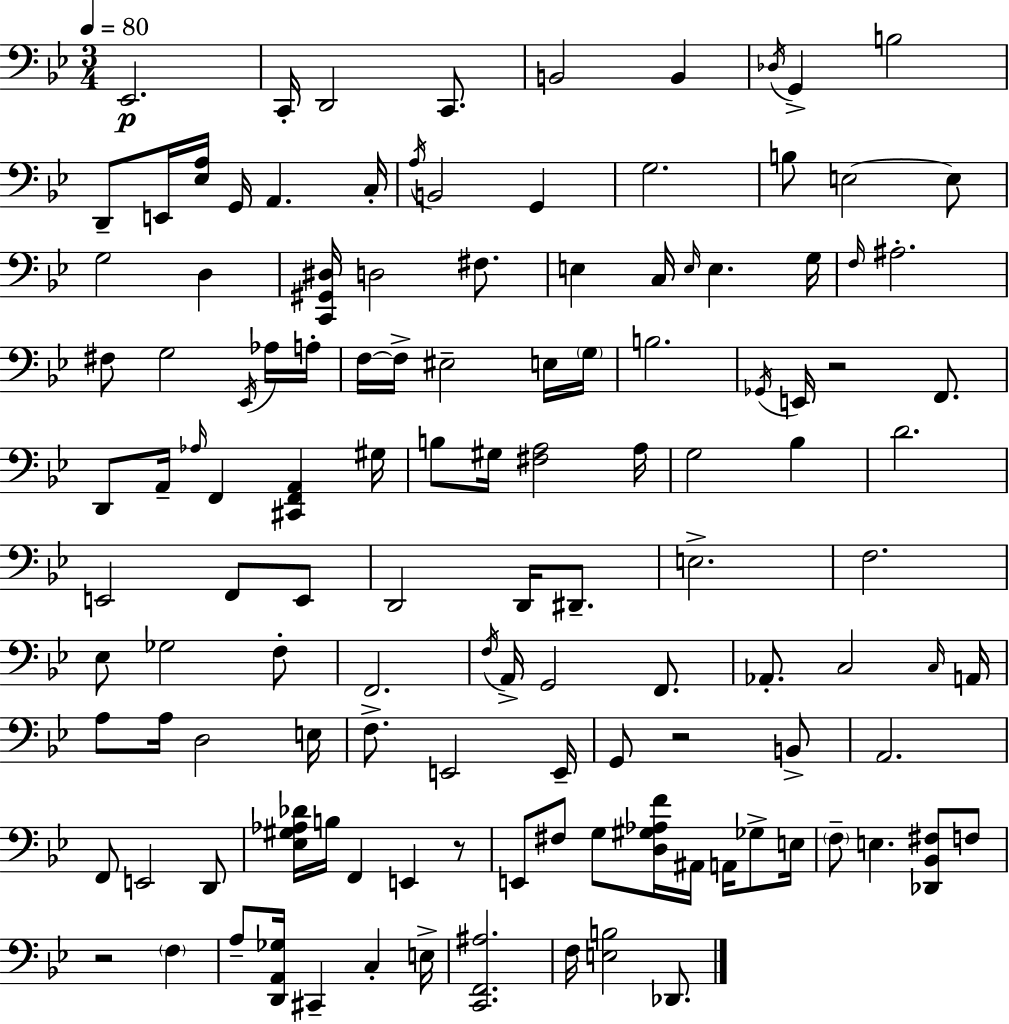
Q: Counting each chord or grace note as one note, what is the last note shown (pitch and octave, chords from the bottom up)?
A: Db2